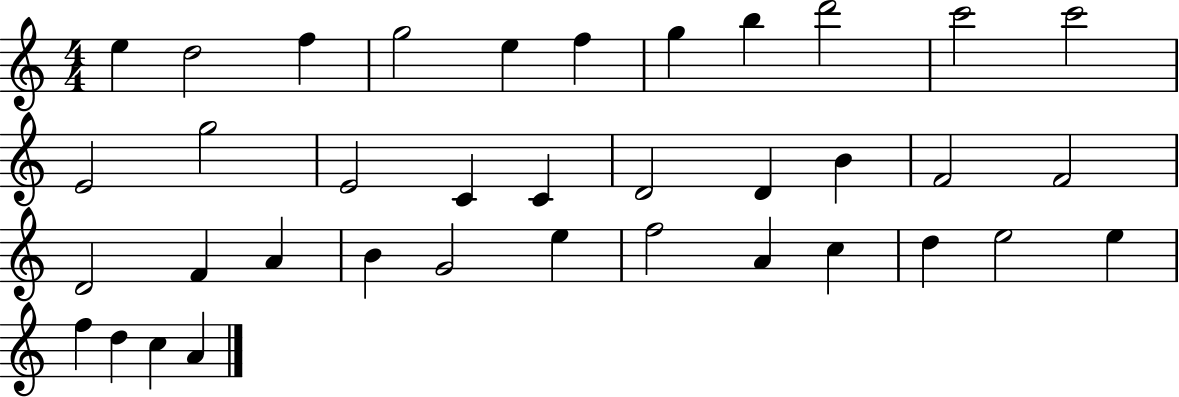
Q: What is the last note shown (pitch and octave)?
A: A4